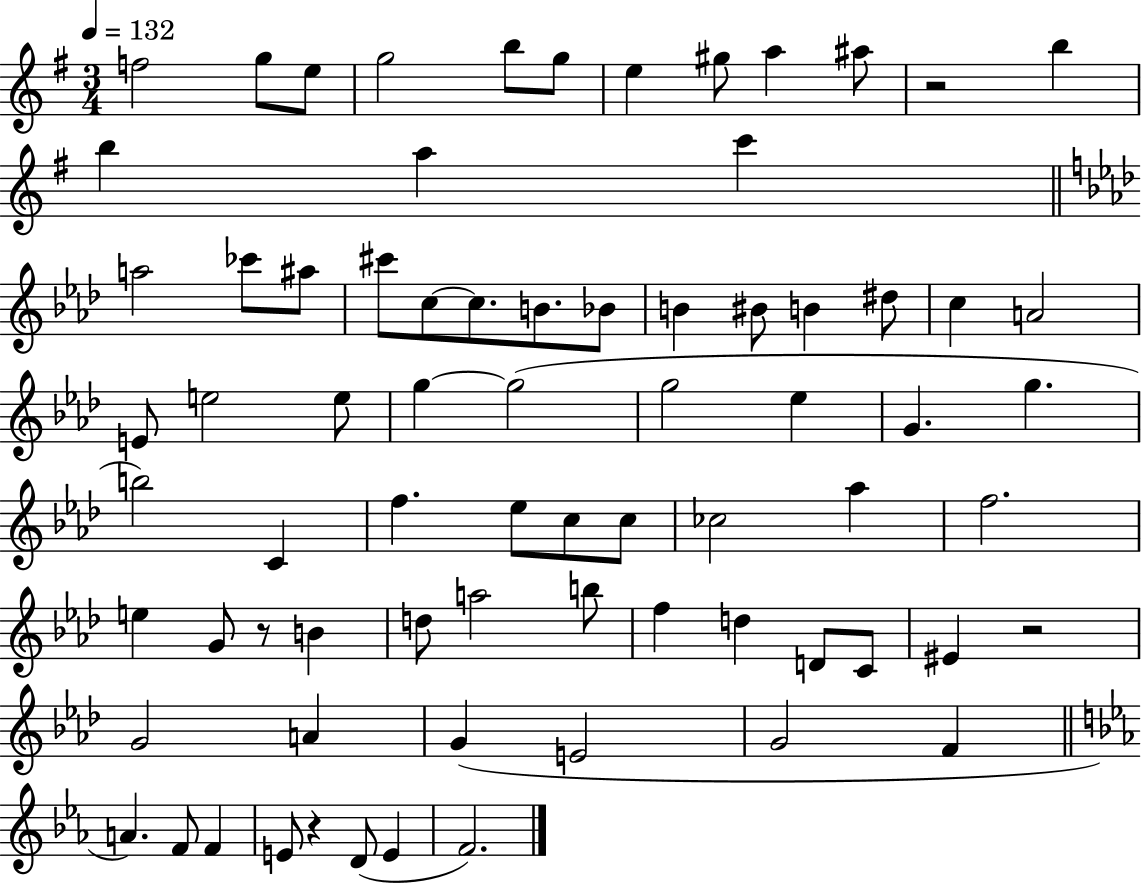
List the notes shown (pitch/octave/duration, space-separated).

F5/h G5/e E5/e G5/h B5/e G5/e E5/q G#5/e A5/q A#5/e R/h B5/q B5/q A5/q C6/q A5/h Cb6/e A#5/e C#6/e C5/e C5/e. B4/e. Bb4/e B4/q B#4/e B4/q D#5/e C5/q A4/h E4/e E5/h E5/e G5/q G5/h G5/h Eb5/q G4/q. G5/q. B5/h C4/q F5/q. Eb5/e C5/e C5/e Cb5/h Ab5/q F5/h. E5/q G4/e R/e B4/q D5/e A5/h B5/e F5/q D5/q D4/e C4/e E#4/q R/h G4/h A4/q G4/q E4/h G4/h F4/q A4/q. F4/e F4/q E4/e R/q D4/e E4/q F4/h.